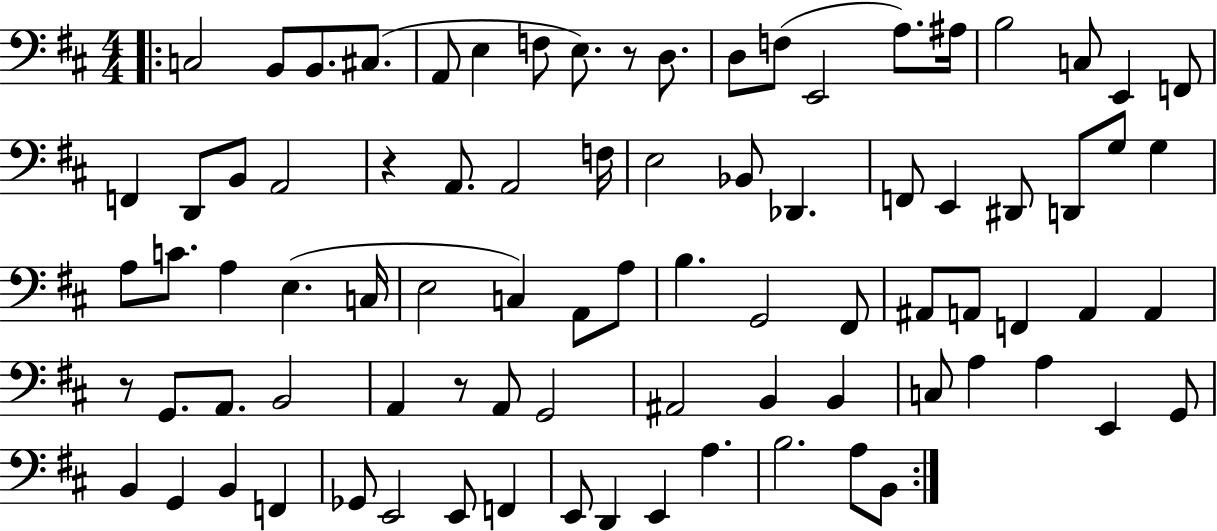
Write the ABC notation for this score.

X:1
T:
M:4/4
L:1/8
K:D clef=bass
|: =C,4 B,, B,,3/2 (^C,3/2 | A,, E,2 =F, E,3/2) z D,3/2 | D, (=F, E,,4 A,3/2) ^A,/2 | B,4 =C, E,,2 =F,, |
=F,,2 D,, B,, A,,4 | z2 A,,3/2 A,,4 =F,/2 | E,4 _B,, _D,,3 | =F,, E,,2 ^D,, =D,, G, G,2 |
A, =C3/2 A,2 (E,3 =C,/2 | E,4 =C,2) A,, A, | B,3 G,,4 F,, | ^A,, =A,, =F,,2 =A,,2 =A,,2 |
z G,,3/2 A,,3/2 B,,4 | A,,2 z A,, G,,4 | ^A,,4 B,,2 B,,2 | =C, A,2 A,2 E,,2 G,, |
B,,2 G,,2 B,,2 =F,,2 | _G,, E,,4 E,, =F,,2 | E,, D,,2 E,,2 A,3 | B,6 A, B,, :|